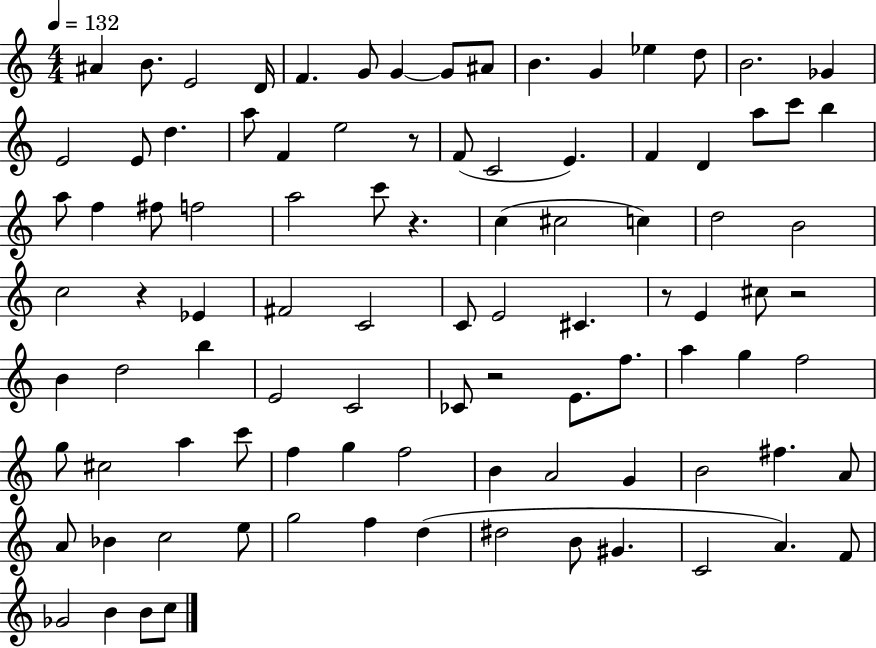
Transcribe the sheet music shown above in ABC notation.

X:1
T:
M:4/4
L:1/8
Q:1/4=132
K:C
^A2 B3/2 E4 D/2 | F3 G G2- G ^A | B3 G2 _e2 d | B6 _G2 |
E4 E d3 | a F2 e4 z | (F C4 E3) | F2 D2 a c' b2 |
a f2 ^f =f4 | a4 c' z3 | (c2 ^c4 =c2) | d4 B4 |
c4 z2 _E2 | ^F4 C4 | C E4 ^C3 | z E2 ^c z4 |
B2 d4 b2 | E4 C4 | _C z4 E3/2 f3/2 | a2 g2 f4 |
g ^c4 a2 =c' | f2 g2 f4 | B2 A4 G2 | B4 ^f3 A |
A _B2 c4 e | g4 f2 (d2 | ^d4 B ^G3 | C4 A3) F |
_G4 B2 B c |]